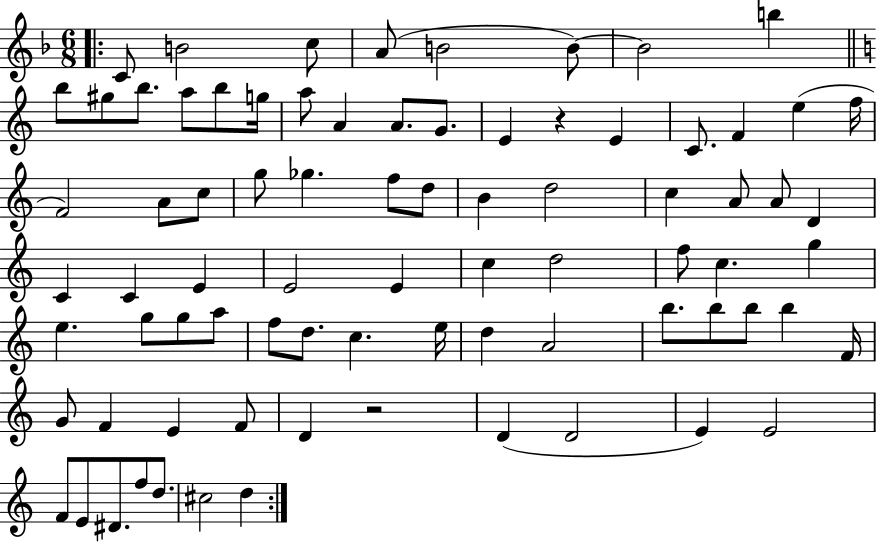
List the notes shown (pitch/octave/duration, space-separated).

C4/e B4/h C5/e A4/e B4/h B4/e B4/h B5/q B5/e G#5/e B5/e. A5/e B5/e G5/s A5/e A4/q A4/e. G4/e. E4/q R/q E4/q C4/e. F4/q E5/q F5/s F4/h A4/e C5/e G5/e Gb5/q. F5/e D5/e B4/q D5/h C5/q A4/e A4/e D4/q C4/q C4/q E4/q E4/h E4/q C5/q D5/h F5/e C5/q. G5/q E5/q. G5/e G5/e A5/e F5/e D5/e. C5/q. E5/s D5/q A4/h B5/e. B5/e B5/e B5/q F4/s G4/e F4/q E4/q F4/e D4/q R/h D4/q D4/h E4/q E4/h F4/e E4/e D#4/e. F5/e D5/e. C#5/h D5/q